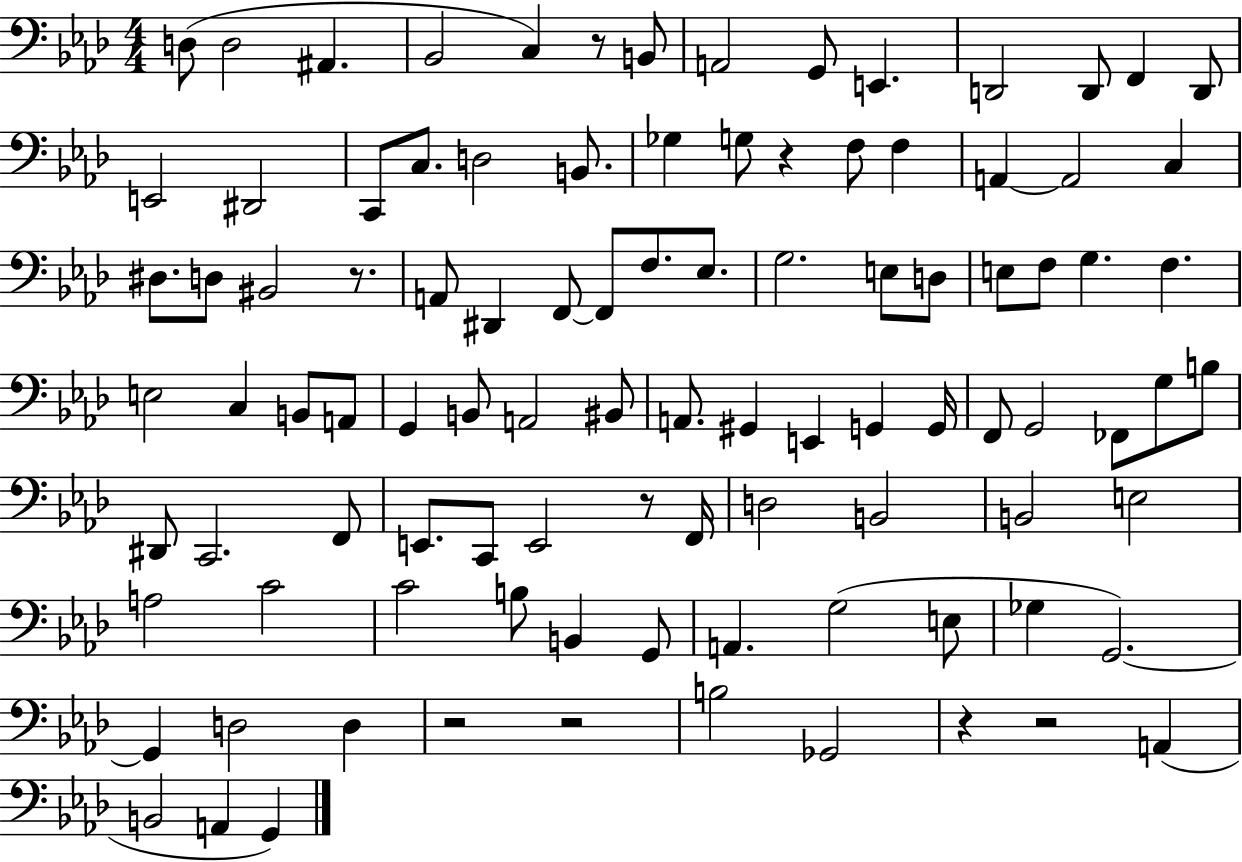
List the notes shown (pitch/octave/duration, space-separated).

D3/e D3/h A#2/q. Bb2/h C3/q R/e B2/e A2/h G2/e E2/q. D2/h D2/e F2/q D2/e E2/h D#2/h C2/e C3/e. D3/h B2/e. Gb3/q G3/e R/q F3/e F3/q A2/q A2/h C3/q D#3/e. D3/e B#2/h R/e. A2/e D#2/q F2/e F2/e F3/e. Eb3/e. G3/h. E3/e D3/e E3/e F3/e G3/q. F3/q. E3/h C3/q B2/e A2/e G2/q B2/e A2/h B#2/e A2/e. G#2/q E2/q G2/q G2/s F2/e G2/h Fb2/e G3/e B3/e D#2/e C2/h. F2/e E2/e. C2/e E2/h R/e F2/s D3/h B2/h B2/h E3/h A3/h C4/h C4/h B3/e B2/q G2/e A2/q. G3/h E3/e Gb3/q G2/h. G2/q D3/h D3/q R/h R/h B3/h Gb2/h R/q R/h A2/q B2/h A2/q G2/q